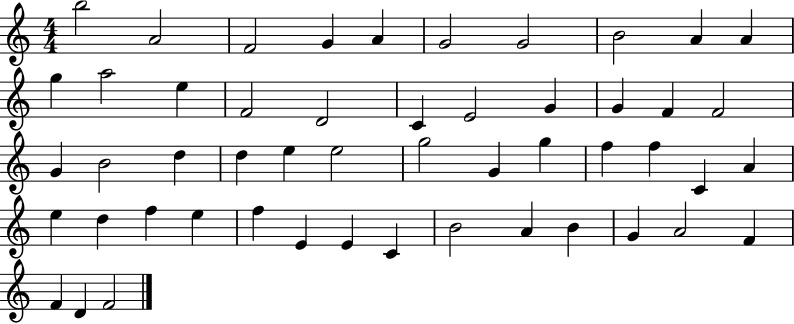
{
  \clef treble
  \numericTimeSignature
  \time 4/4
  \key c \major
  b''2 a'2 | f'2 g'4 a'4 | g'2 g'2 | b'2 a'4 a'4 | \break g''4 a''2 e''4 | f'2 d'2 | c'4 e'2 g'4 | g'4 f'4 f'2 | \break g'4 b'2 d''4 | d''4 e''4 e''2 | g''2 g'4 g''4 | f''4 f''4 c'4 a'4 | \break e''4 d''4 f''4 e''4 | f''4 e'4 e'4 c'4 | b'2 a'4 b'4 | g'4 a'2 f'4 | \break f'4 d'4 f'2 | \bar "|."
}